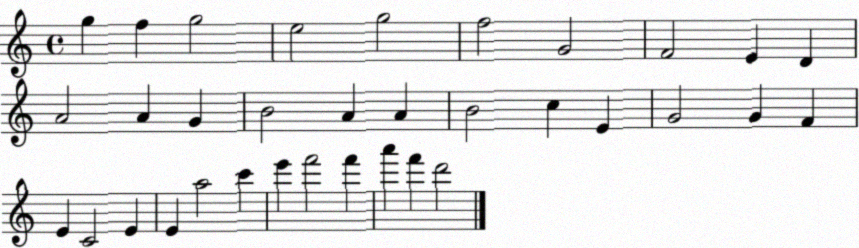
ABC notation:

X:1
T:
M:C
L:1/8
K:C
g2 f2 g4 | e4 g4 | f4 G4 | F4 E2 D2 |
A4 A2 G2 | B4 A2 A2 | B4 c2 E2 | G4 G2 F2 |
E2 C4 E2 | E2 a4 c'2 | e'2 f'4 f'2 | a'2 f'2 d'4 |]